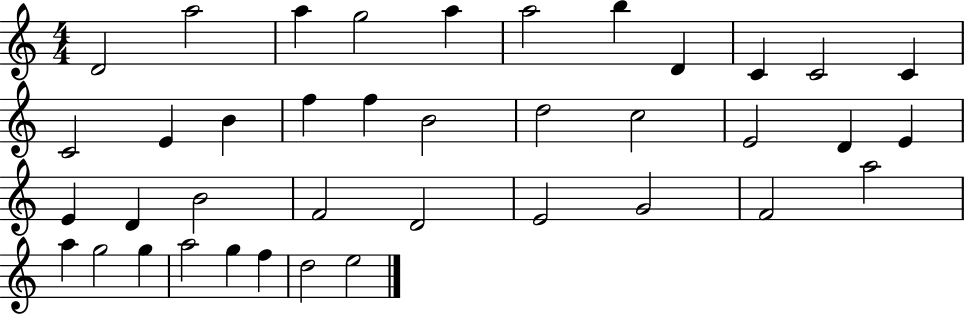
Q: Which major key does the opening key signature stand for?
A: C major